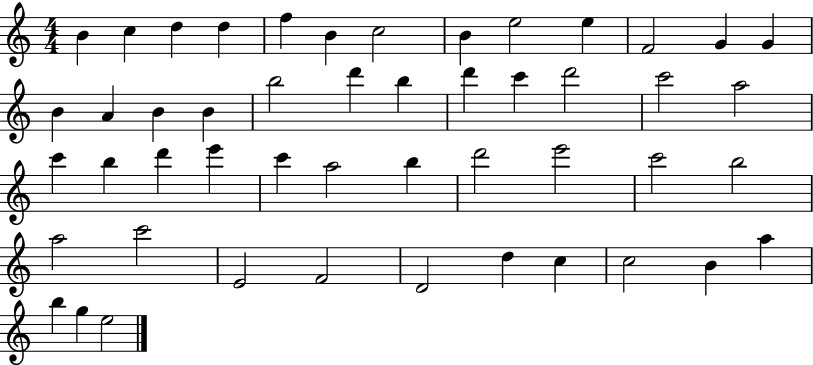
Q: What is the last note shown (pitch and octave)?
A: E5